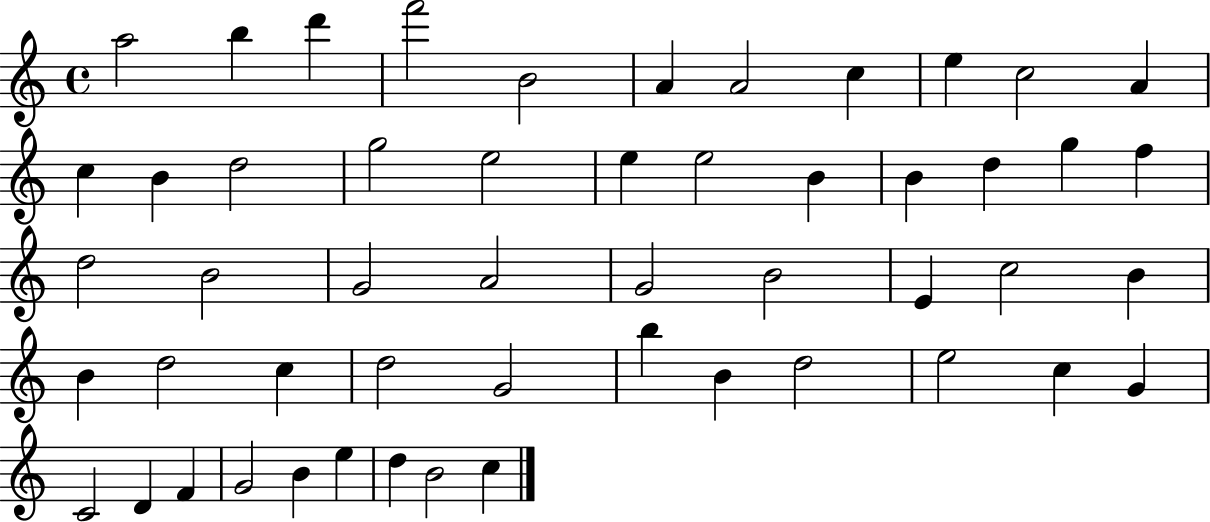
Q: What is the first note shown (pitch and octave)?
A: A5